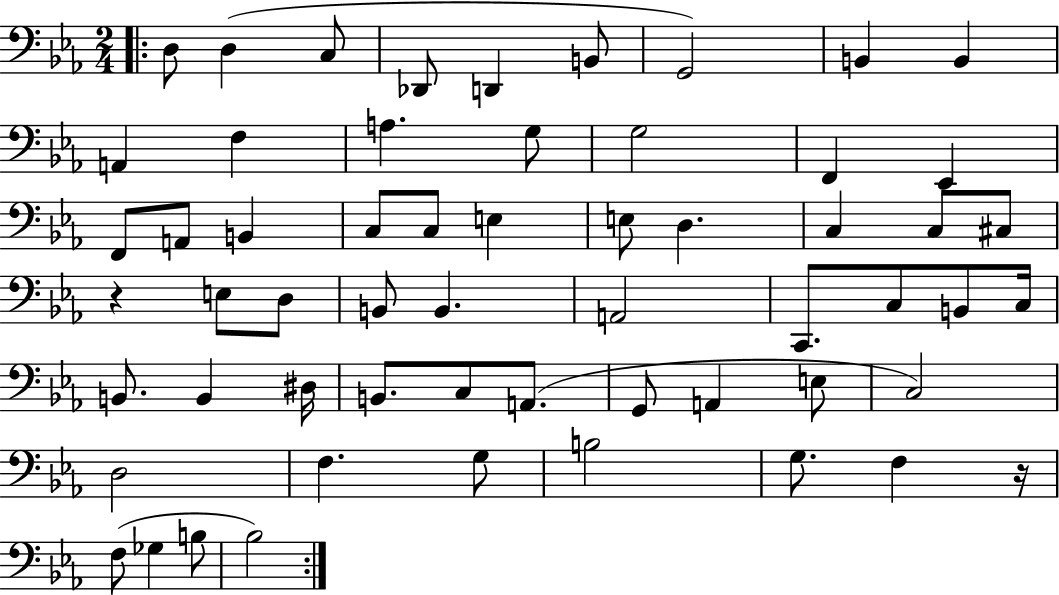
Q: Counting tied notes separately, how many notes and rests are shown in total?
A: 58